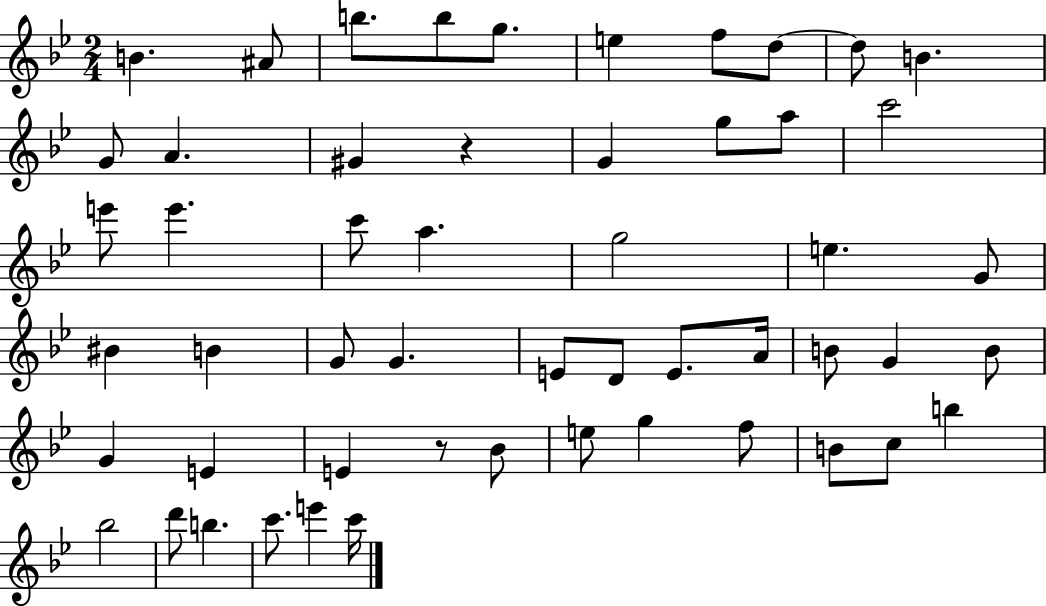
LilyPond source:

{
  \clef treble
  \numericTimeSignature
  \time 2/4
  \key bes \major
  b'4. ais'8 | b''8. b''8 g''8. | e''4 f''8 d''8~ | d''8 b'4. | \break g'8 a'4. | gis'4 r4 | g'4 g''8 a''8 | c'''2 | \break e'''8 e'''4. | c'''8 a''4. | g''2 | e''4. g'8 | \break bis'4 b'4 | g'8 g'4. | e'8 d'8 e'8. a'16 | b'8 g'4 b'8 | \break g'4 e'4 | e'4 r8 bes'8 | e''8 g''4 f''8 | b'8 c''8 b''4 | \break bes''2 | d'''8 b''4. | c'''8. e'''4 c'''16 | \bar "|."
}